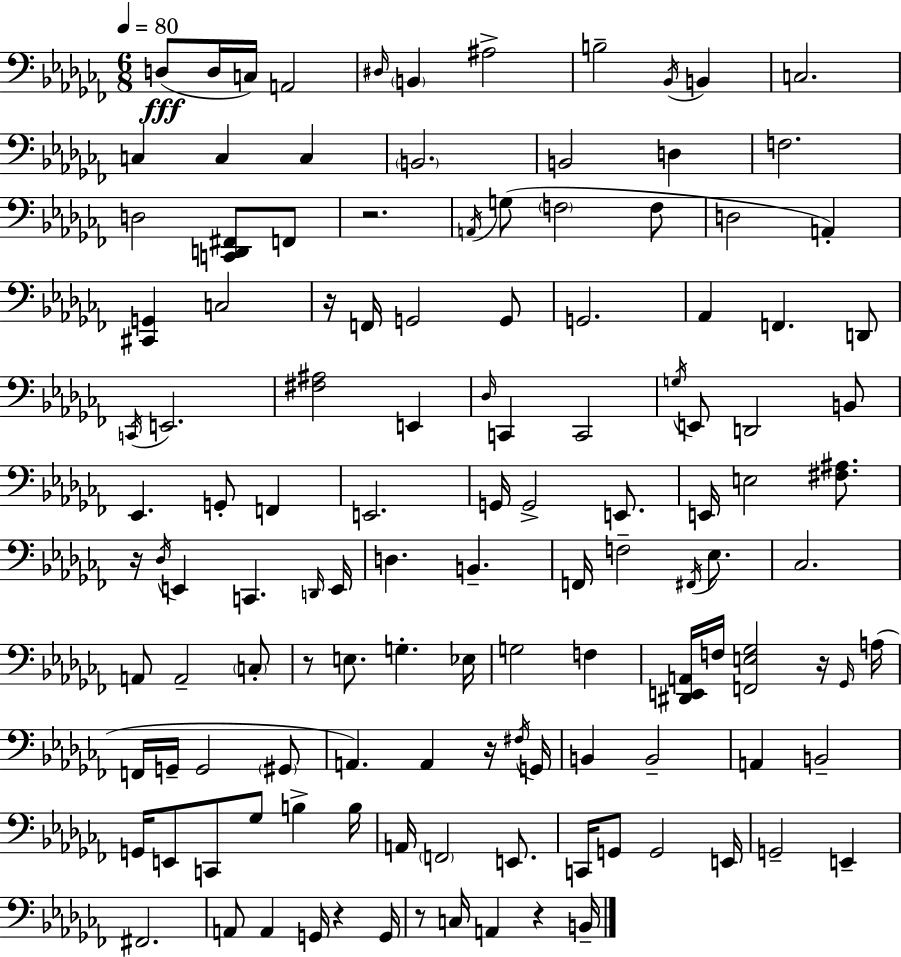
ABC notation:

X:1
T:
M:6/8
L:1/8
Q:1/4=80
K:Abm clef=bass
(!fff!=D, =D,/2 =C,/2) =A,,4 | {^D,/2} =B,,2 !accent!^A,4 | !tenuto!=B,4 {/_B,,/2} =B,,2 | =C,6 |
=C,2 =C,2 =C,2 | =B,,6 | =B,,4 =D,2 | =F,6 |
=D,4 [=C,,=D,,^F,,] =F,, | z6 | {/=A,,/2} (=G, =F,4 =F, | =D,4 .=A,,2) |
[^C,,=G,,]2 =C,4 | z/2 =F,,/2 =G,,4 =G,, | =G,,6 | A,,2 =F,,3 =D,, |
{/=C,,/2} =E,,6 | [^F,^A,]4 =E,,2 | {D,/2} =C,,2 =C,,4 | {/=G,/2} =E,, =D,,4 =B,, |
E,,3 .=G,, =F,,2 | =E,,6 | =G,,/2 !accent!=G,,4 =E,,3/2 | =E,,/2 =E,4 [^F,^A,]3/2 |
z/2 {/D,/2} =E,,2 =C,,3 {=D,,/2} =E,,/2 | =D,3 !tenuto!=B,,3 | =F,,/2 !tenuto!=F,4 {/^F,,/2} E,3/2 | C,6 |
=A,, !tenuto!=A,,4 .=C, | z =E,3/2 .=G,3 _E,/2 | =G,4 =F,2 | [^D,,=E,,=A,,]/2 =F,/2 [=F,,=E,G,]4 z/2 {G,,/2} (=A,/2 |
=F,,/2 !tenuto!=G,,/2 =G,,4 ^G,, | =A,,3) =A,,2 z/2 {/^F,/2} =G,,/2 | =B,,2 !tenuto!=B,,4 | =A,,2 !tenuto!=B,,4 |
=G,,/2 =E,, =C,, _G, !accent!=B,2 =B,/2 | =A,,/2 =F,,4 =E,,3/2 | =C,,/2 =G,, =G,,4 =E,,/2 | !tenuto!=G,,4 !tenuto!=E,,2 |
^F,,6 | =A,, =A,,2 =G,,/2 z2 =G,,/2 | z =C,/2 =A,,2 z2 !tenuto!=B,,/2 |]